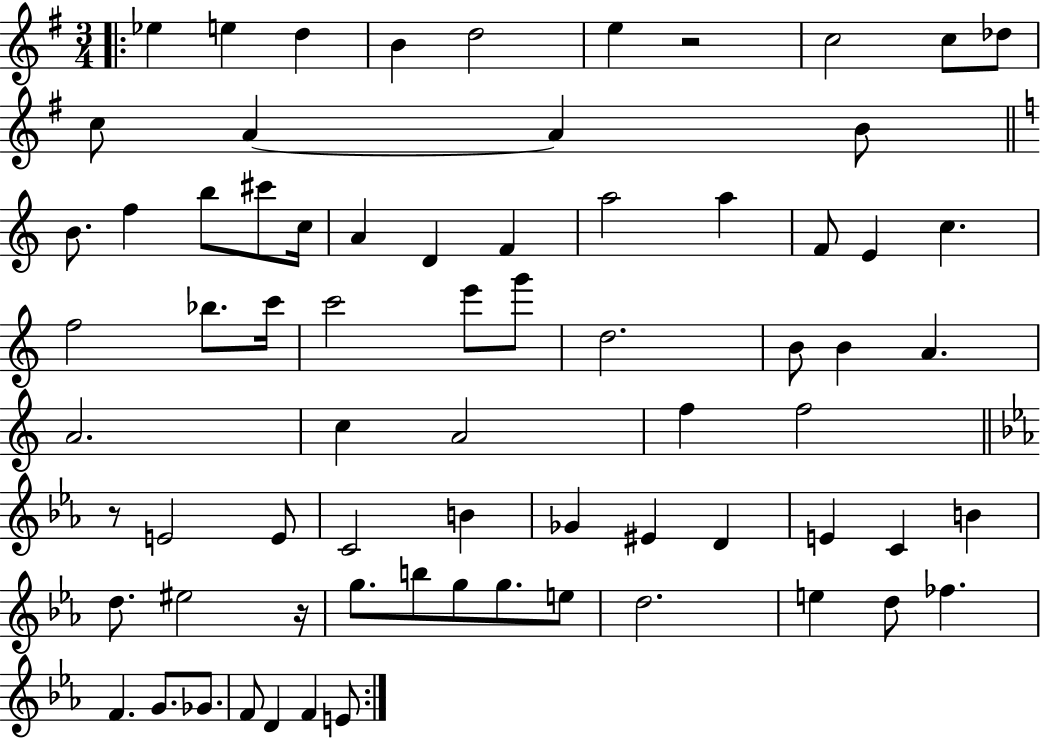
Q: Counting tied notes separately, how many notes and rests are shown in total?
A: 72